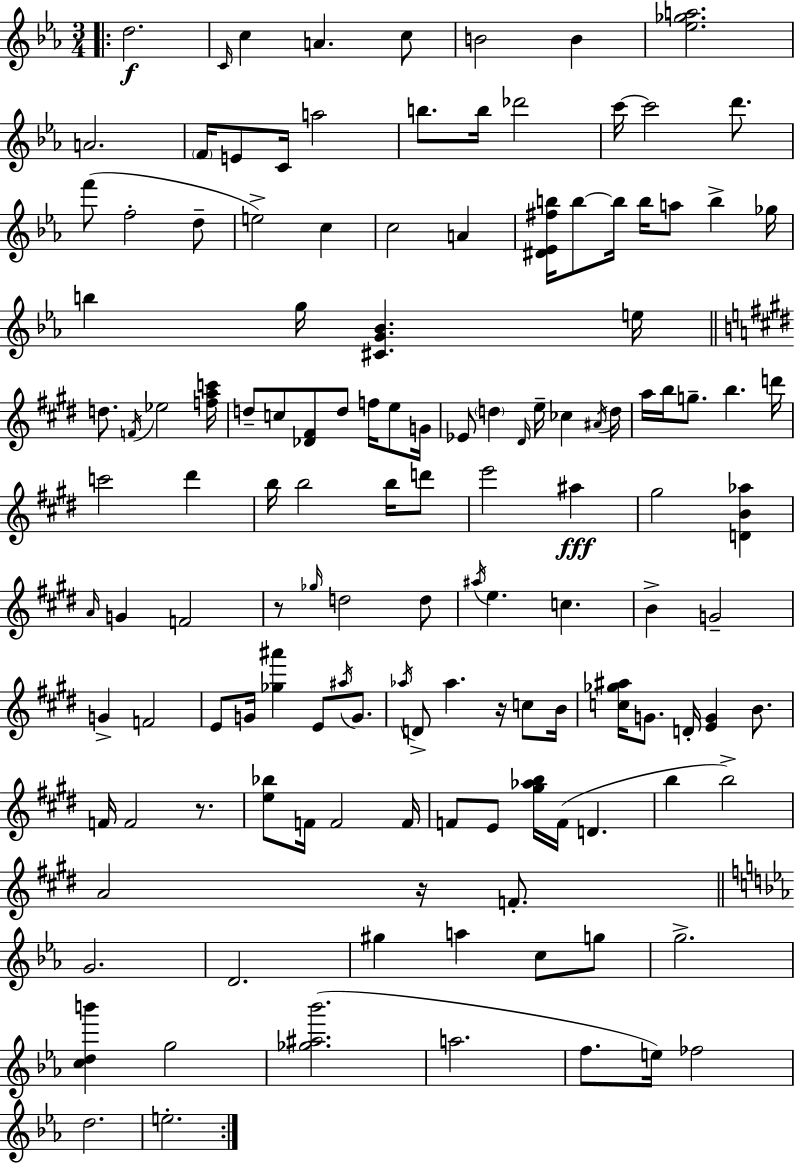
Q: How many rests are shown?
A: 4